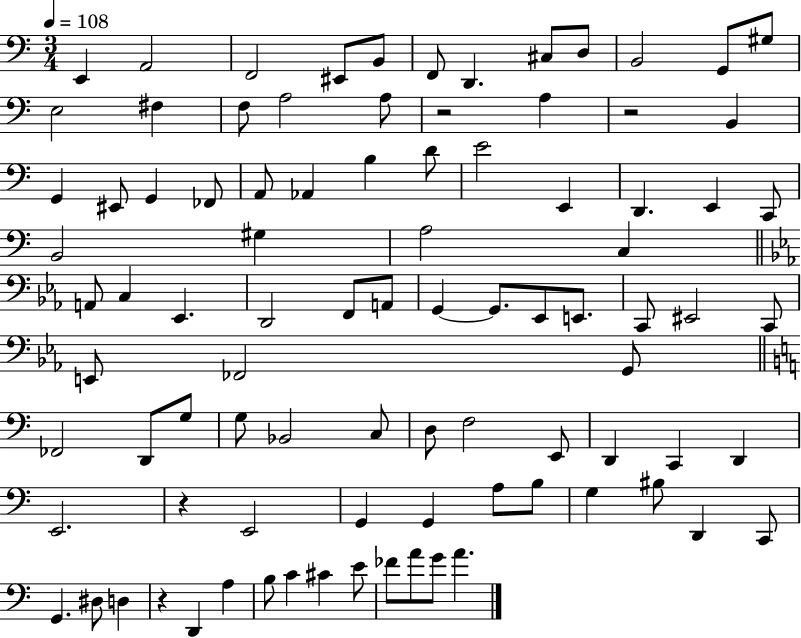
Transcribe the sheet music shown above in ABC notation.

X:1
T:
M:3/4
L:1/8
Q:1/4=108
K:C clef=bass
E,,2 A,,4 | F,,4 ^E,, B,, | F,, D,,3 ^C, D, | B,,4 G,, ^G, |
E,4 ^F,2 | F, A,4 A, | z4 A,2 | z4 B,,2 |
G,,2 ^E,, G,,2 _F,, | A,, _A,,2 B,2 D | E4 E,,2 | D,,3 E,,2 C,, |
B,,4 ^G,2 | A,4 C,2 ||
K:Eb clef=bass
=A,, C,2 E,,3 | D,,4 F,, =A,, | G,,2- G,,3/2 E,, =E,,3/2 | C,, ^E,,4 C,, |
=E,, _F,,4 G,, ||
K:C clef=bass
_F,,4 D,, G, | G, _B,,4 C, | D, F,4 E,, | D,,2 C,,2 D,,2 |
E,,6 | z2 E,,4 | G,,2 G,,2 A, B, | G,2 ^B, D,,2 C,, |
G,,3 ^D, =D,2 | z2 D,,2 A,2 | B, C2 ^C2 E | _F A G A3 |]